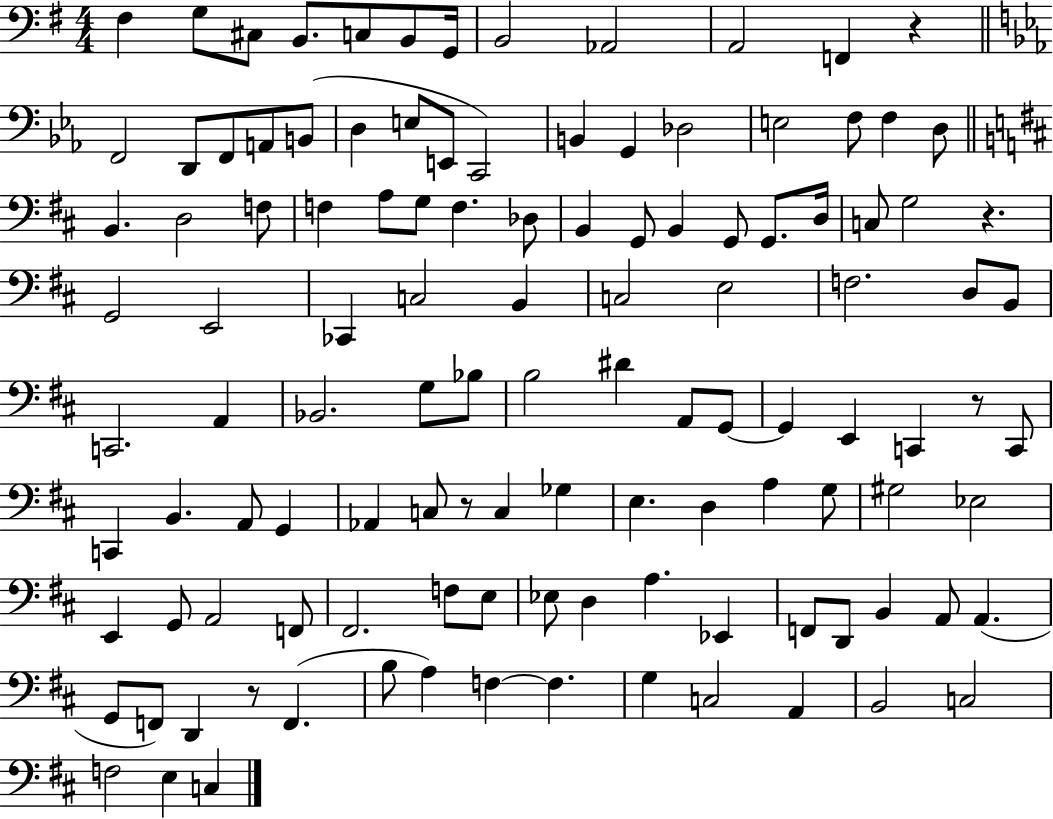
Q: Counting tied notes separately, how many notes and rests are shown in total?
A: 117